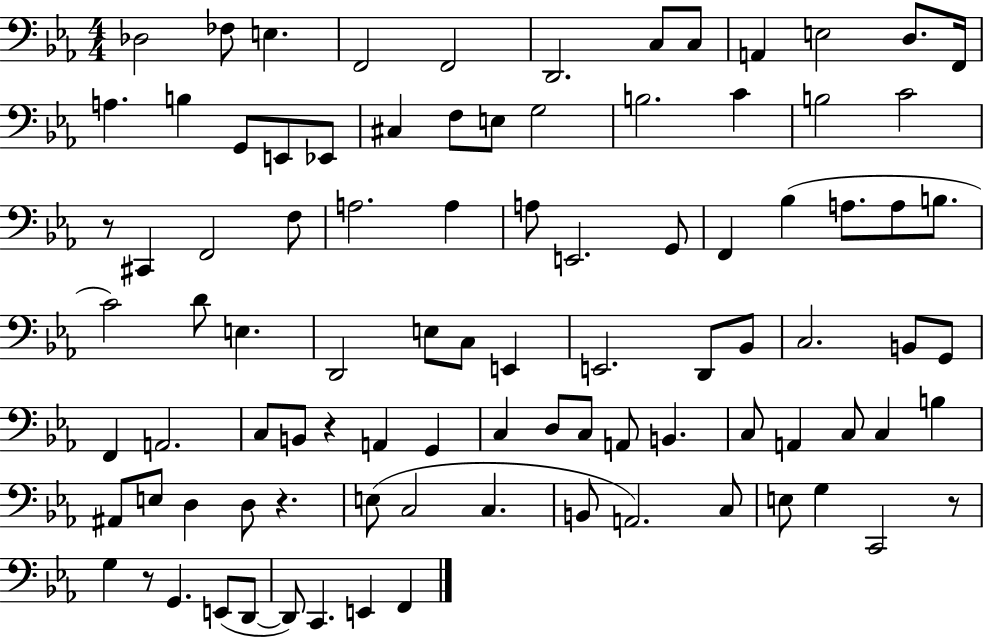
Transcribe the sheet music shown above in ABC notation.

X:1
T:
M:4/4
L:1/8
K:Eb clef=bass
_D,4 _F, =E,3 | F,,4 F,,4 | D,,6 C, C, | =A,,2 =E,4 D,3/2 F,,/2 |
=A,3 =B,2 G,, =E,, _E,, | ^C,2 F, =E, G,4 | =B,6 C2 | =B,4 C4 |
z ^C,,2 F,,4 F, | =A,6 =A,2 | =A, =E,,6 G,, | F,,2 (B,2 =A,3/2 =A, =B,3/2 |
C4) D =E,3 | D,,4 =E, C, =E,,2 | =E,,6 D,, B,, | C,6 =B,, G,, |
F,,2 =A,,6 | C, =B,, z2 =A,,2 G,,2 | C,2 D, C, =A,, =B,,3 | C, =A,,2 C, C,2 =B,2 |
^A,, =E, D,2 D, z3 | (=E, C,4 C,3 | =B,, =A,,6) C, | =E, G,2 C,,4 z |
G,2 z G,,3 (=E,, D,,- | D,,) C,,3 =E,,2 F,,2 |]